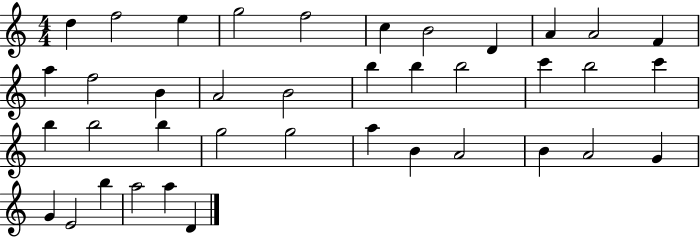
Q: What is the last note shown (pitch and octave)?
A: D4